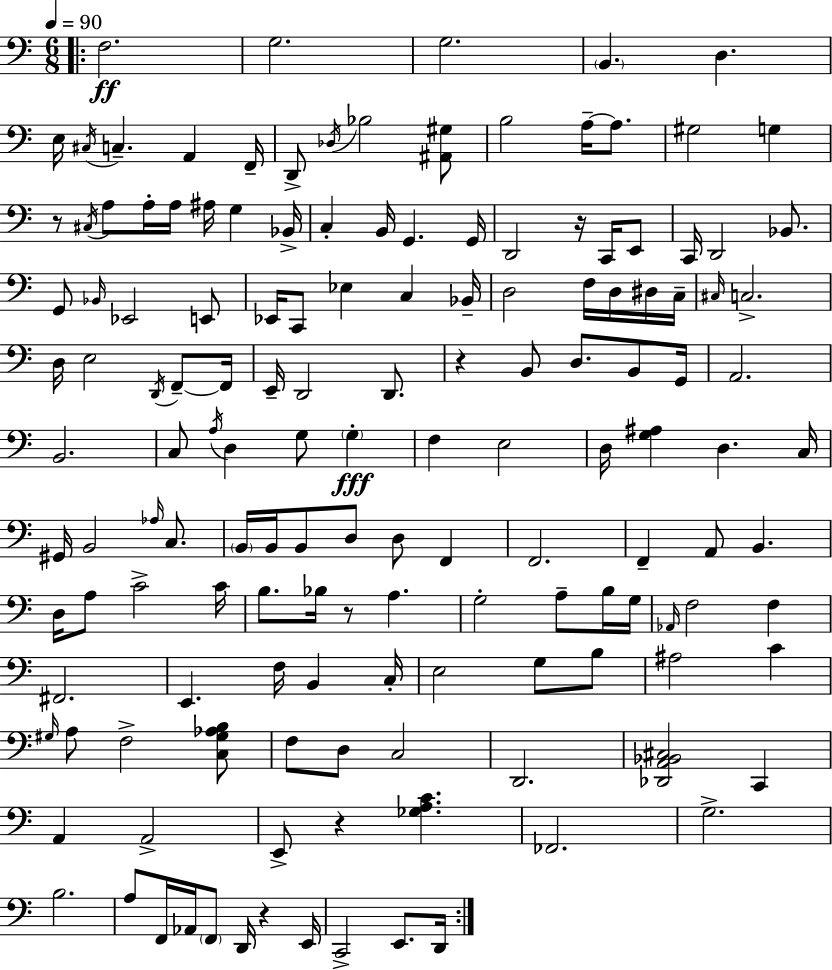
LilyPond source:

{
  \clef bass
  \numericTimeSignature
  \time 6/8
  \key c \major
  \tempo 4 = 90
  \repeat volta 2 { \bar ".|:" f2.\ff | g2. | g2. | \parenthesize b,4. d4. | \break e16 \acciaccatura { cis16 } c4.-- a,4 f,16-- | d,8-> \acciaccatura { des16 } bes2 <ais, gis>8 | b2 a16--~ a8. | gis2 g4 | \break r8 \acciaccatura { cis16 } a8 a16-. a16 ais16 g4 bes,16-> | c4-. b,16 g,4. g,16 | d,2 r16 c,16 e,8 | c,16 d,2 bes,8. | \break g,8 \grace { bes,16 } ees,2 e,8 | ees,16 c,8 ees4 c4 bes,16-- | d2 f16 d16 dis16 c16-- | \grace { cis16 } c2.-> | \break d16 e2 \acciaccatura { d,16 } f,8--~ f,16 | e,16-- d,2 d,8. | r4 b,8 d8. b,8 g,16 | a,2. | \break b,2. | c8 \acciaccatura { a16 } d4 g8 \parenthesize g4-.\fff | f4 e2 | d16 <g ais>4 d4. c16 | \break gis,16 b,2 \grace { aes16 } c8. | \parenthesize b,16 b,16 b,8 d8 d8 f,4 | f,2. | f,4-- a,8 b,4. | \break d16 a8 c'2-> c'16 | b8. bes16 r8 a4. | g2-. a8-- b16 g16 | \grace { aes,16 } f2 f4 | \break fis,2. | e,4. f16 b,4 c16-. | e2 g8 b8 | ais2 c'4 | \break \grace { gis16 } a8 f2-> <c gis aes b>8 | f8 d8 c2 | d,2. | <des, a, bes, cis>2 c,4 | \break a,4 a,2-> | e,8-> r4 <ges a c'>4. | fes,2. | g2.-> | \break b2. | a8 f,16 aes,16 \parenthesize f,8 d,16 r4 e,16 | c,2-> e,8. d,16 | }
}